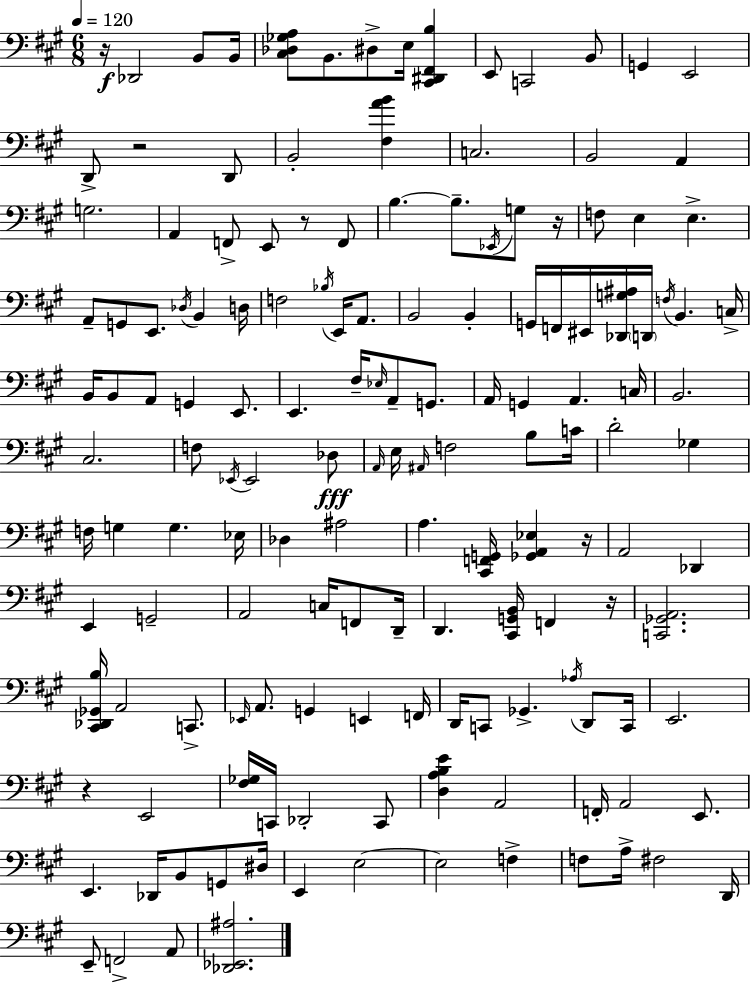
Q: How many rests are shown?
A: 7